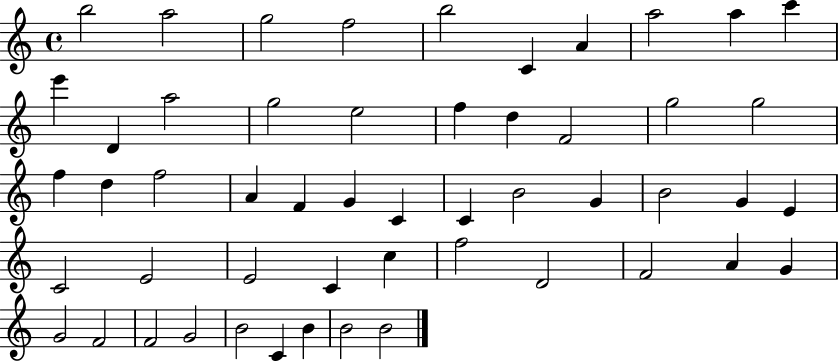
{
  \clef treble
  \time 4/4
  \defaultTimeSignature
  \key c \major
  b''2 a''2 | g''2 f''2 | b''2 c'4 a'4 | a''2 a''4 c'''4 | \break e'''4 d'4 a''2 | g''2 e''2 | f''4 d''4 f'2 | g''2 g''2 | \break f''4 d''4 f''2 | a'4 f'4 g'4 c'4 | c'4 b'2 g'4 | b'2 g'4 e'4 | \break c'2 e'2 | e'2 c'4 c''4 | f''2 d'2 | f'2 a'4 g'4 | \break g'2 f'2 | f'2 g'2 | b'2 c'4 b'4 | b'2 b'2 | \break \bar "|."
}